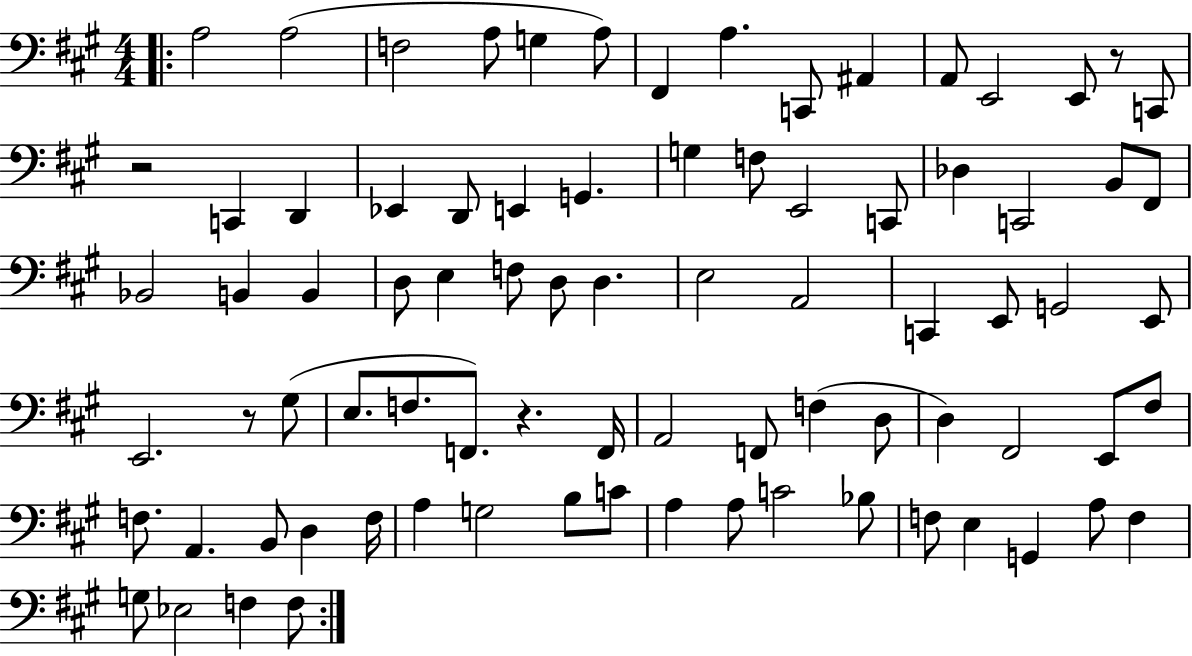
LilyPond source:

{
  \clef bass
  \numericTimeSignature
  \time 4/4
  \key a \major
  \repeat volta 2 { \bar ".|:" a2 a2( | f2 a8 g4 a8) | fis,4 a4. c,8 ais,4 | a,8 e,2 e,8 r8 c,8 | \break r2 c,4 d,4 | ees,4 d,8 e,4 g,4. | g4 f8 e,2 c,8 | des4 c,2 b,8 fis,8 | \break bes,2 b,4 b,4 | d8 e4 f8 d8 d4. | e2 a,2 | c,4 e,8 g,2 e,8 | \break e,2. r8 gis8( | e8. f8. f,8.) r4. f,16 | a,2 f,8 f4( d8 | d4) fis,2 e,8 fis8 | \break f8. a,4. b,8 d4 f16 | a4 g2 b8 c'8 | a4 a8 c'2 bes8 | f8 e4 g,4 a8 f4 | \break g8 ees2 f4 f8 | }
}